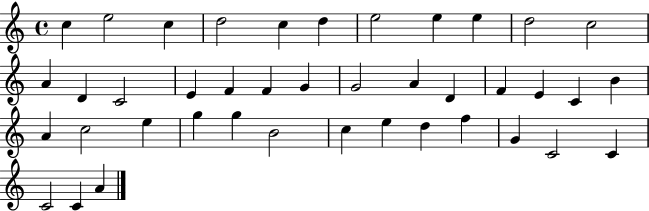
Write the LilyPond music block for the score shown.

{
  \clef treble
  \time 4/4
  \defaultTimeSignature
  \key c \major
  c''4 e''2 c''4 | d''2 c''4 d''4 | e''2 e''4 e''4 | d''2 c''2 | \break a'4 d'4 c'2 | e'4 f'4 f'4 g'4 | g'2 a'4 d'4 | f'4 e'4 c'4 b'4 | \break a'4 c''2 e''4 | g''4 g''4 b'2 | c''4 e''4 d''4 f''4 | g'4 c'2 c'4 | \break c'2 c'4 a'4 | \bar "|."
}